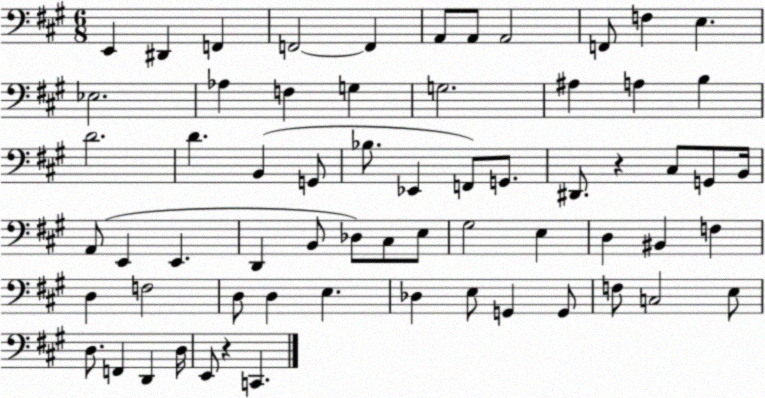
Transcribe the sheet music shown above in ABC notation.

X:1
T:
M:6/8
L:1/8
K:A clef=bass
E,,2 ^D,,2 =F,,2 | =F,,4- =F,,2 | A,, A,, A,,4 | =F,, =F,2 E,3 |
_E,6 | _A,2 =F,2 =G,2 | =G,6 | ^A,2 =A,2 B,2 |
D6 | D3 (B,,2 =G,, | _B,3/2 _E,,2 =F,,) =G,,3/2 | ^D,,3/2 z2 C, =G,, B,,/2 |
(A,, E,,2 E,,3 | D,,2 B,, _D,) C, E, | G,4 E,2 | D,2 ^B,,2 =F,2 |
D,2 =F,4 | D, D,2 E,3 | _D,2 E, =G,,2 =G,, | =F, =C,4 E, |
D,3/2 =F,,2 D,,2 D,/2 | E,, z2 =C,,3 |]